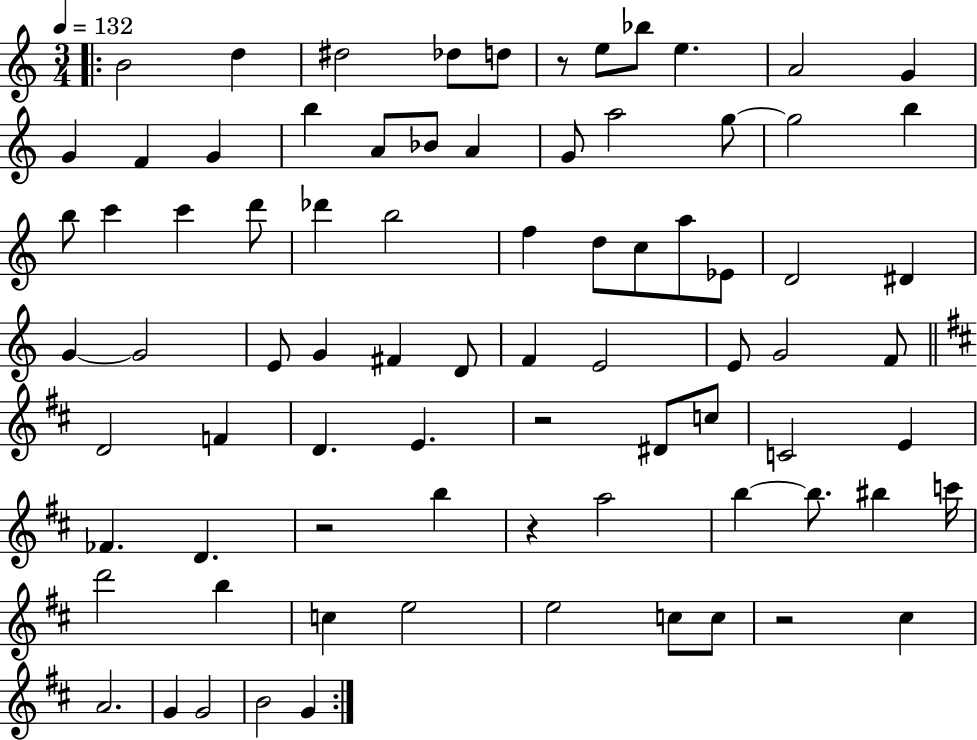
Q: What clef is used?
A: treble